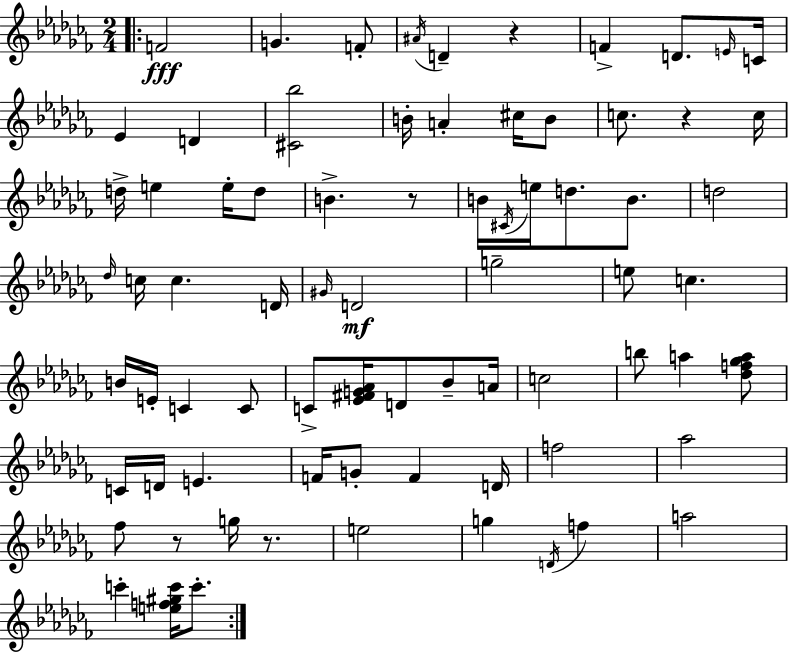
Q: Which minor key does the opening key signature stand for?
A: Ab minor